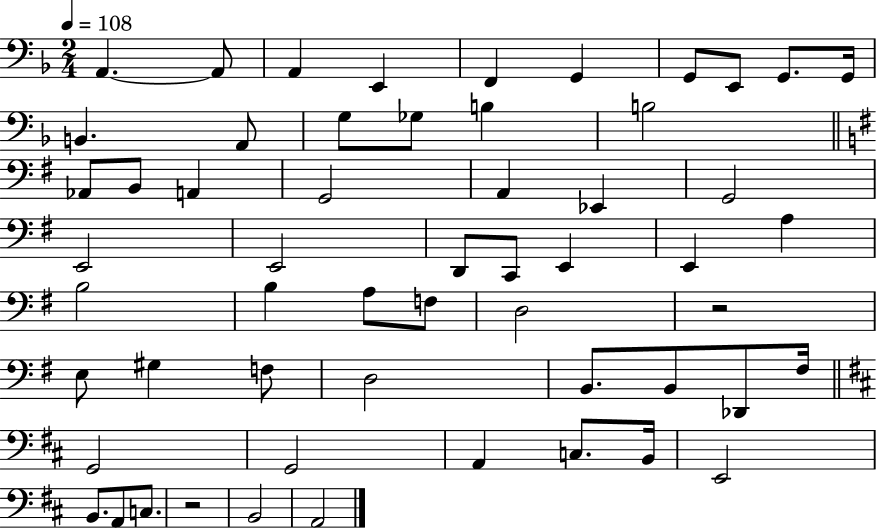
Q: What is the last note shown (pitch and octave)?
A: A2